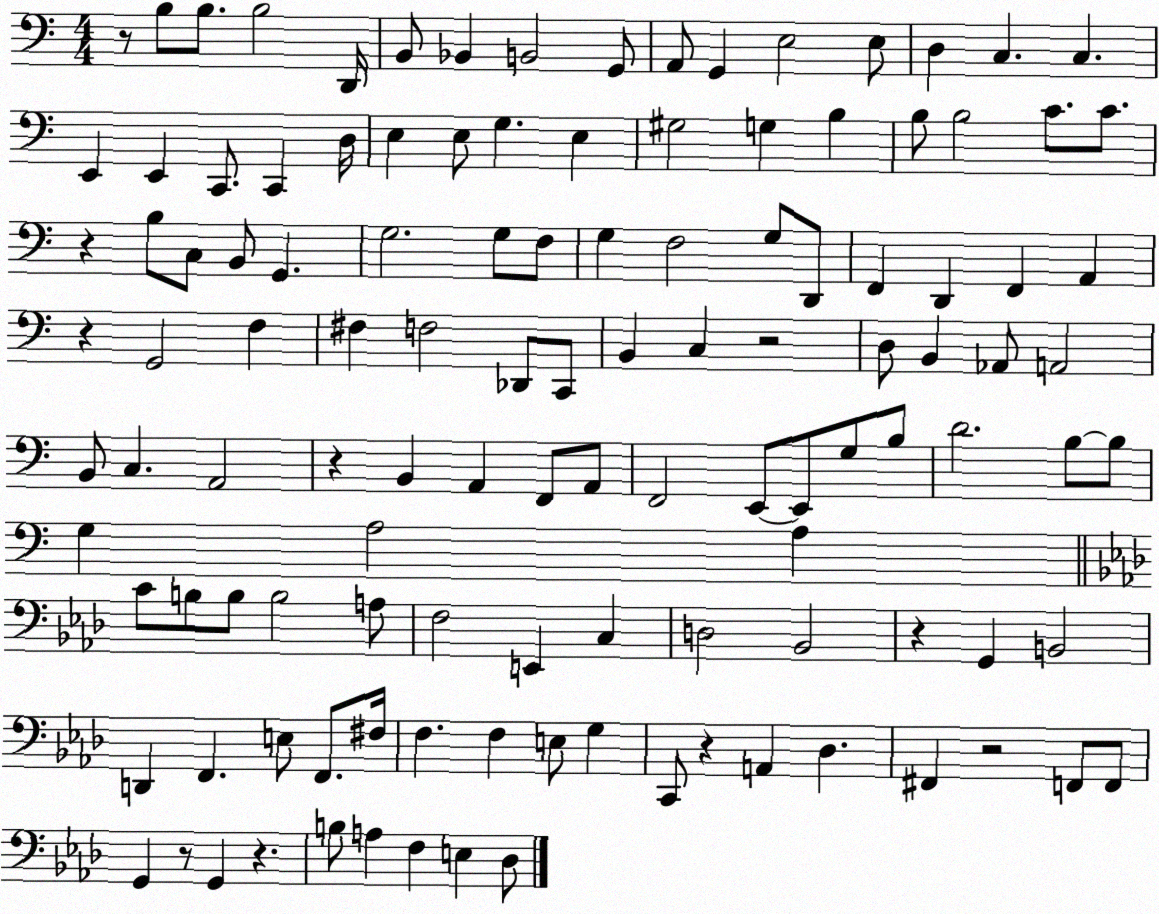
X:1
T:
M:4/4
L:1/8
K:C clef=bass
z B, B,3/2 B,4 D,,/2 | B,, _B,,2 =B,,4 G,, | A,, G,,2 E,4 E, | D,2 C,3 C,3 |
E,,2 E,,2 C,,3/2 C,,2 D,/2 | E,2 E, G,3 E,2 | ^G,4 =G,2 B,2 | B, B,4 C3/2 C3/2 |
z2 B, C, B,, G,,3 | G,6 G, F, | G,2 F,4 G, D,, | F,,2 D,,2 F,,2 A,,2 |
z2 G,,4 F,2 | ^F,2 =F,4 _D,, C,, | B,,2 C,2 z4 | D, B,,2 _A,, =A,,4 |
B,, C,3 A,,4 | z2 B,,2 A,,2 F,, A,, | F,,4 E,,- E,, G, B, | D6 B,- B, |
G,2 A,4 A,2 ||
K:Ab clef=bass
C =B, =B, =B,4 =A, | F,4 =E,,2 C,2 | =D,4 B,,4 | z2 G,,2 =B,,4 |
=D,,2 F,,3 =E, F,,3/2 ^F,/2 | F,3 F,2 =E, G,2 | C,, z2 =A,,2 D,3 | ^F,,2 z4 =F,, =F,, |
G,,2 z G,,2 z3 | =B, =A,2 F,2 =E,2 D, |]